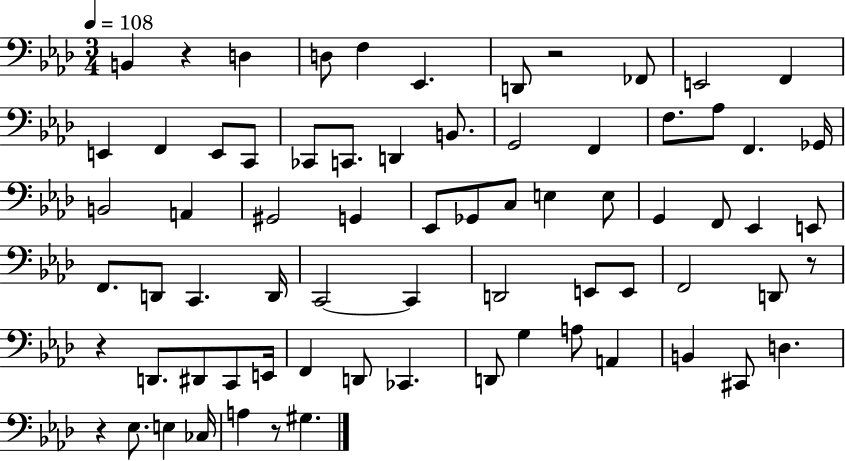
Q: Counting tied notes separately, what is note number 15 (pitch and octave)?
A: C2